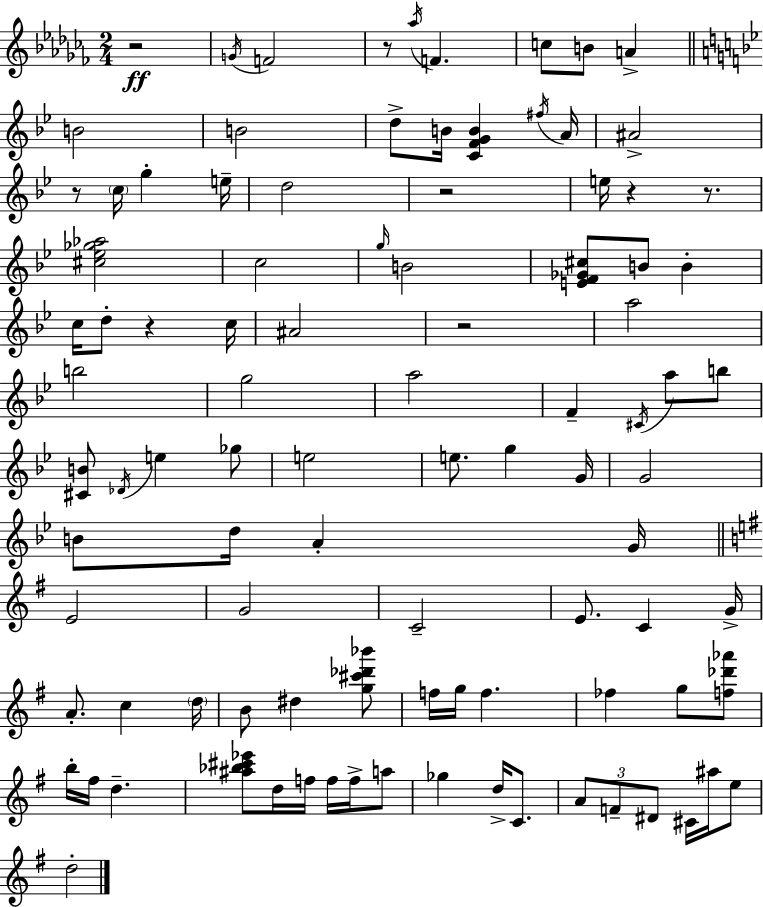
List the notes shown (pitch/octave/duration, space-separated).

R/h {G4/s} F4/h R/e {Ab5/s} F4/q. C5/e B4/e A4/q B4/h B4/h D5/e B4/s [C4,F4,G4,B4]/q {F#5/s} A4/s A#4/h R/e C5/s G5/q E5/s D5/h R/h E5/s R/q R/e. [C#5,Eb5,Gb5,Ab5]/h C5/h {G5/s} B4/h [E4,F4,Gb4,C#5]/e B4/e B4/q C5/s D5/e R/q C5/s A#4/h R/h A5/h B5/h G5/h A5/h F4/q {C#4/s} A5/e B5/e [C#4,B4]/e {Db4/s} E5/q Gb5/e E5/h E5/e. G5/q G4/s G4/h B4/e D5/s A4/q G4/s E4/h G4/h C4/h E4/e. C4/q G4/s A4/e. C5/q D5/s B4/e D#5/q [G5,C#6,Db6,Bb6]/e F5/s G5/s F5/q. Fb5/q G5/e [F5,Db6,Ab6]/e B5/s F#5/s D5/q. [A#5,Bb5,C#6,Eb6]/e D5/s F5/s F5/s F5/s A5/e Gb5/q D5/s C4/e. 3(A4/e F4/e D#4/e) C#4/s A#5/s E5/e D5/h